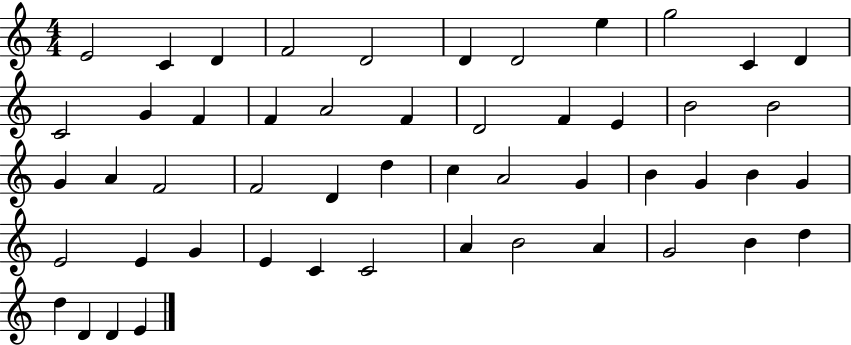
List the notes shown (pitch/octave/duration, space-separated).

E4/h C4/q D4/q F4/h D4/h D4/q D4/h E5/q G5/h C4/q D4/q C4/h G4/q F4/q F4/q A4/h F4/q D4/h F4/q E4/q B4/h B4/h G4/q A4/q F4/h F4/h D4/q D5/q C5/q A4/h G4/q B4/q G4/q B4/q G4/q E4/h E4/q G4/q E4/q C4/q C4/h A4/q B4/h A4/q G4/h B4/q D5/q D5/q D4/q D4/q E4/q